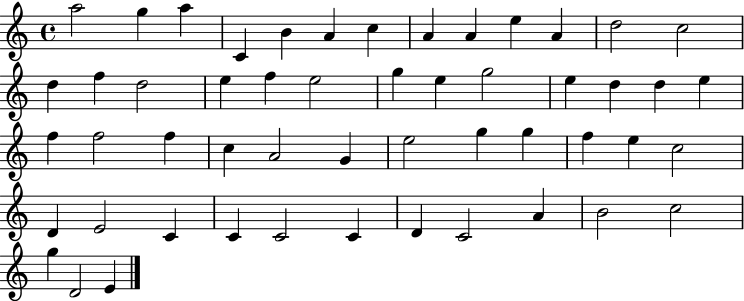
{
  \clef treble
  \time 4/4
  \defaultTimeSignature
  \key c \major
  a''2 g''4 a''4 | c'4 b'4 a'4 c''4 | a'4 a'4 e''4 a'4 | d''2 c''2 | \break d''4 f''4 d''2 | e''4 f''4 e''2 | g''4 e''4 g''2 | e''4 d''4 d''4 e''4 | \break f''4 f''2 f''4 | c''4 a'2 g'4 | e''2 g''4 g''4 | f''4 e''4 c''2 | \break d'4 e'2 c'4 | c'4 c'2 c'4 | d'4 c'2 a'4 | b'2 c''2 | \break g''4 d'2 e'4 | \bar "|."
}